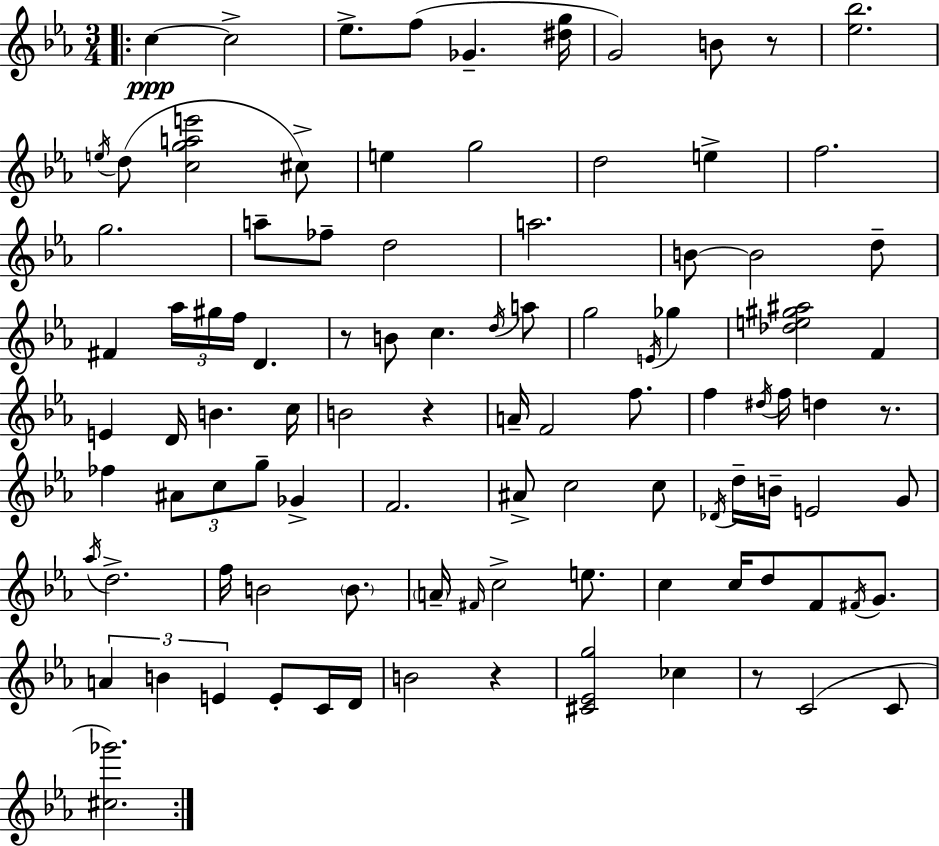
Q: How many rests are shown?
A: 6